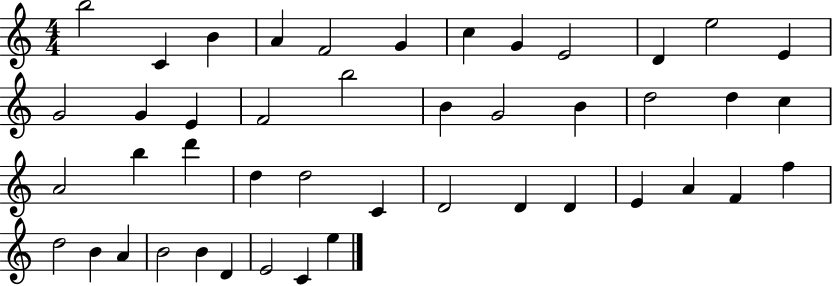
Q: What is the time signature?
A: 4/4